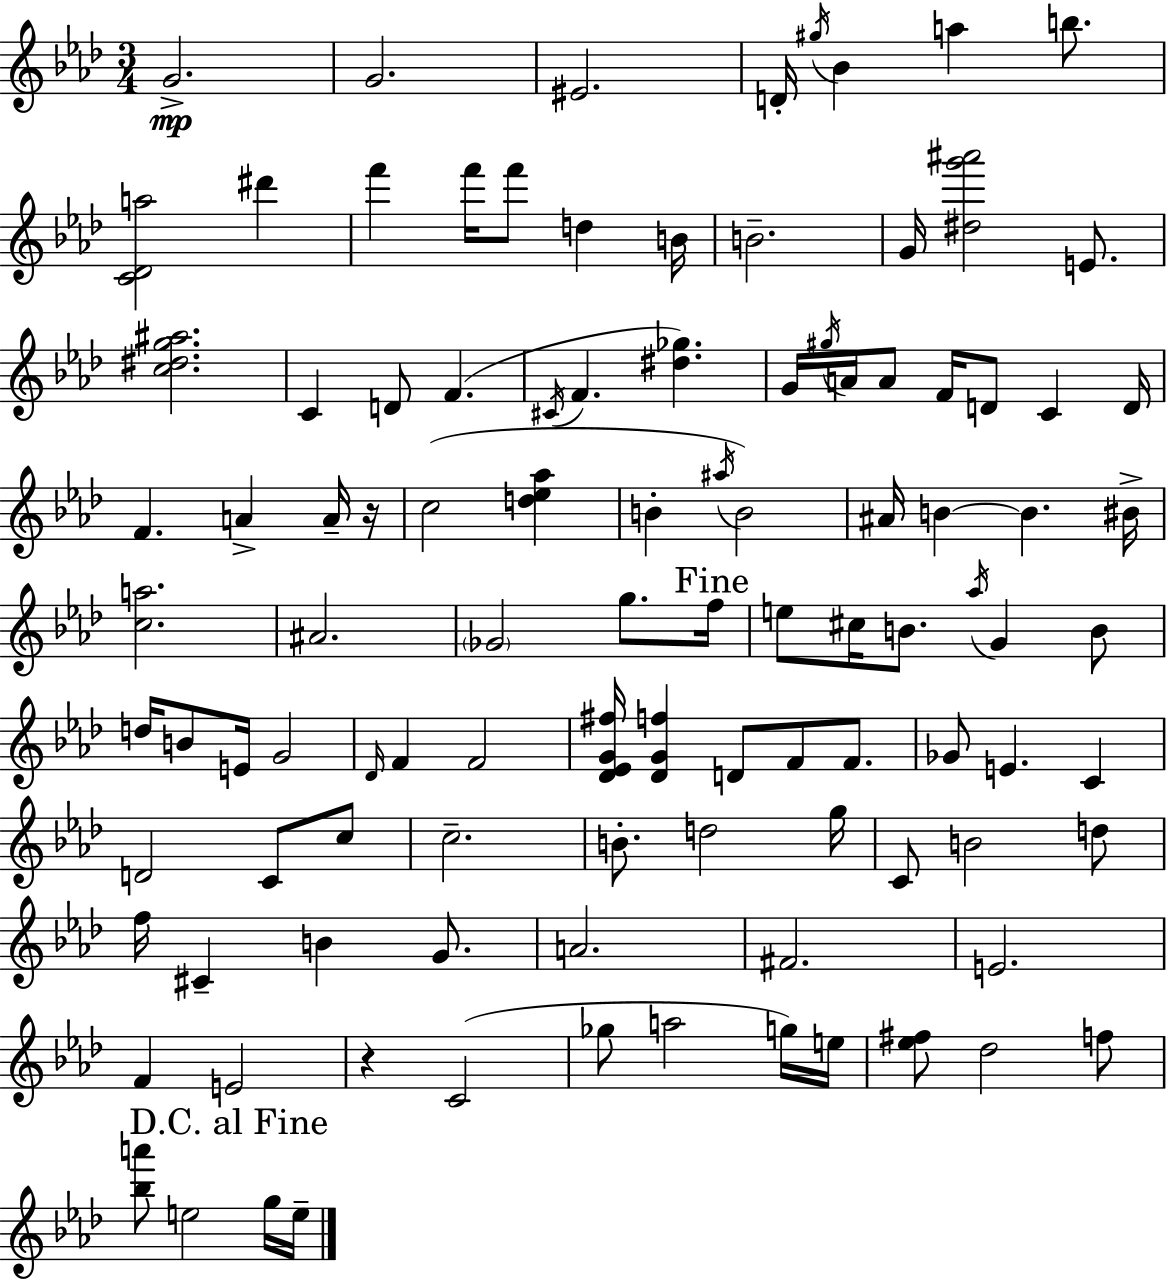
G4/h. G4/h. E#4/h. D4/s {G#5/s} Bb4/q A5/q B5/e. [C4,Db4,A5]/h D#6/q F6/q F6/s F6/e D5/q B4/s B4/h. G4/s [D#5,G6,A#6]/h E4/e. [C5,D#5,G5,A#5]/h. C4/q D4/e F4/q. {C#4/s} F4/q. [D#5,Gb5]/q. G4/s {G#5/s} A4/s A4/e F4/s D4/e C4/q D4/s F4/q. A4/q A4/s R/s C5/h [D5,Eb5,Ab5]/q B4/q {A#5/s} B4/h A#4/s B4/q B4/q. B#4/s [C5,A5]/h. A#4/h. Gb4/h G5/e. F5/s E5/e C#5/s B4/e. {Ab5/s} G4/q B4/e D5/s B4/e E4/s G4/h {Db4/s} F4/q F4/h [Db4,Eb4,G4,F#5]/s [Db4,G4,F5]/q D4/e F4/e F4/e. Gb4/e E4/q. C4/q D4/h C4/e C5/e C5/h. B4/e. D5/h G5/s C4/e B4/h D5/e F5/s C#4/q B4/q G4/e. A4/h. F#4/h. E4/h. F4/q E4/h R/q C4/h Gb5/e A5/h G5/s E5/s [Eb5,F#5]/e Db5/h F5/e [Bb5,A6]/e E5/h G5/s E5/s